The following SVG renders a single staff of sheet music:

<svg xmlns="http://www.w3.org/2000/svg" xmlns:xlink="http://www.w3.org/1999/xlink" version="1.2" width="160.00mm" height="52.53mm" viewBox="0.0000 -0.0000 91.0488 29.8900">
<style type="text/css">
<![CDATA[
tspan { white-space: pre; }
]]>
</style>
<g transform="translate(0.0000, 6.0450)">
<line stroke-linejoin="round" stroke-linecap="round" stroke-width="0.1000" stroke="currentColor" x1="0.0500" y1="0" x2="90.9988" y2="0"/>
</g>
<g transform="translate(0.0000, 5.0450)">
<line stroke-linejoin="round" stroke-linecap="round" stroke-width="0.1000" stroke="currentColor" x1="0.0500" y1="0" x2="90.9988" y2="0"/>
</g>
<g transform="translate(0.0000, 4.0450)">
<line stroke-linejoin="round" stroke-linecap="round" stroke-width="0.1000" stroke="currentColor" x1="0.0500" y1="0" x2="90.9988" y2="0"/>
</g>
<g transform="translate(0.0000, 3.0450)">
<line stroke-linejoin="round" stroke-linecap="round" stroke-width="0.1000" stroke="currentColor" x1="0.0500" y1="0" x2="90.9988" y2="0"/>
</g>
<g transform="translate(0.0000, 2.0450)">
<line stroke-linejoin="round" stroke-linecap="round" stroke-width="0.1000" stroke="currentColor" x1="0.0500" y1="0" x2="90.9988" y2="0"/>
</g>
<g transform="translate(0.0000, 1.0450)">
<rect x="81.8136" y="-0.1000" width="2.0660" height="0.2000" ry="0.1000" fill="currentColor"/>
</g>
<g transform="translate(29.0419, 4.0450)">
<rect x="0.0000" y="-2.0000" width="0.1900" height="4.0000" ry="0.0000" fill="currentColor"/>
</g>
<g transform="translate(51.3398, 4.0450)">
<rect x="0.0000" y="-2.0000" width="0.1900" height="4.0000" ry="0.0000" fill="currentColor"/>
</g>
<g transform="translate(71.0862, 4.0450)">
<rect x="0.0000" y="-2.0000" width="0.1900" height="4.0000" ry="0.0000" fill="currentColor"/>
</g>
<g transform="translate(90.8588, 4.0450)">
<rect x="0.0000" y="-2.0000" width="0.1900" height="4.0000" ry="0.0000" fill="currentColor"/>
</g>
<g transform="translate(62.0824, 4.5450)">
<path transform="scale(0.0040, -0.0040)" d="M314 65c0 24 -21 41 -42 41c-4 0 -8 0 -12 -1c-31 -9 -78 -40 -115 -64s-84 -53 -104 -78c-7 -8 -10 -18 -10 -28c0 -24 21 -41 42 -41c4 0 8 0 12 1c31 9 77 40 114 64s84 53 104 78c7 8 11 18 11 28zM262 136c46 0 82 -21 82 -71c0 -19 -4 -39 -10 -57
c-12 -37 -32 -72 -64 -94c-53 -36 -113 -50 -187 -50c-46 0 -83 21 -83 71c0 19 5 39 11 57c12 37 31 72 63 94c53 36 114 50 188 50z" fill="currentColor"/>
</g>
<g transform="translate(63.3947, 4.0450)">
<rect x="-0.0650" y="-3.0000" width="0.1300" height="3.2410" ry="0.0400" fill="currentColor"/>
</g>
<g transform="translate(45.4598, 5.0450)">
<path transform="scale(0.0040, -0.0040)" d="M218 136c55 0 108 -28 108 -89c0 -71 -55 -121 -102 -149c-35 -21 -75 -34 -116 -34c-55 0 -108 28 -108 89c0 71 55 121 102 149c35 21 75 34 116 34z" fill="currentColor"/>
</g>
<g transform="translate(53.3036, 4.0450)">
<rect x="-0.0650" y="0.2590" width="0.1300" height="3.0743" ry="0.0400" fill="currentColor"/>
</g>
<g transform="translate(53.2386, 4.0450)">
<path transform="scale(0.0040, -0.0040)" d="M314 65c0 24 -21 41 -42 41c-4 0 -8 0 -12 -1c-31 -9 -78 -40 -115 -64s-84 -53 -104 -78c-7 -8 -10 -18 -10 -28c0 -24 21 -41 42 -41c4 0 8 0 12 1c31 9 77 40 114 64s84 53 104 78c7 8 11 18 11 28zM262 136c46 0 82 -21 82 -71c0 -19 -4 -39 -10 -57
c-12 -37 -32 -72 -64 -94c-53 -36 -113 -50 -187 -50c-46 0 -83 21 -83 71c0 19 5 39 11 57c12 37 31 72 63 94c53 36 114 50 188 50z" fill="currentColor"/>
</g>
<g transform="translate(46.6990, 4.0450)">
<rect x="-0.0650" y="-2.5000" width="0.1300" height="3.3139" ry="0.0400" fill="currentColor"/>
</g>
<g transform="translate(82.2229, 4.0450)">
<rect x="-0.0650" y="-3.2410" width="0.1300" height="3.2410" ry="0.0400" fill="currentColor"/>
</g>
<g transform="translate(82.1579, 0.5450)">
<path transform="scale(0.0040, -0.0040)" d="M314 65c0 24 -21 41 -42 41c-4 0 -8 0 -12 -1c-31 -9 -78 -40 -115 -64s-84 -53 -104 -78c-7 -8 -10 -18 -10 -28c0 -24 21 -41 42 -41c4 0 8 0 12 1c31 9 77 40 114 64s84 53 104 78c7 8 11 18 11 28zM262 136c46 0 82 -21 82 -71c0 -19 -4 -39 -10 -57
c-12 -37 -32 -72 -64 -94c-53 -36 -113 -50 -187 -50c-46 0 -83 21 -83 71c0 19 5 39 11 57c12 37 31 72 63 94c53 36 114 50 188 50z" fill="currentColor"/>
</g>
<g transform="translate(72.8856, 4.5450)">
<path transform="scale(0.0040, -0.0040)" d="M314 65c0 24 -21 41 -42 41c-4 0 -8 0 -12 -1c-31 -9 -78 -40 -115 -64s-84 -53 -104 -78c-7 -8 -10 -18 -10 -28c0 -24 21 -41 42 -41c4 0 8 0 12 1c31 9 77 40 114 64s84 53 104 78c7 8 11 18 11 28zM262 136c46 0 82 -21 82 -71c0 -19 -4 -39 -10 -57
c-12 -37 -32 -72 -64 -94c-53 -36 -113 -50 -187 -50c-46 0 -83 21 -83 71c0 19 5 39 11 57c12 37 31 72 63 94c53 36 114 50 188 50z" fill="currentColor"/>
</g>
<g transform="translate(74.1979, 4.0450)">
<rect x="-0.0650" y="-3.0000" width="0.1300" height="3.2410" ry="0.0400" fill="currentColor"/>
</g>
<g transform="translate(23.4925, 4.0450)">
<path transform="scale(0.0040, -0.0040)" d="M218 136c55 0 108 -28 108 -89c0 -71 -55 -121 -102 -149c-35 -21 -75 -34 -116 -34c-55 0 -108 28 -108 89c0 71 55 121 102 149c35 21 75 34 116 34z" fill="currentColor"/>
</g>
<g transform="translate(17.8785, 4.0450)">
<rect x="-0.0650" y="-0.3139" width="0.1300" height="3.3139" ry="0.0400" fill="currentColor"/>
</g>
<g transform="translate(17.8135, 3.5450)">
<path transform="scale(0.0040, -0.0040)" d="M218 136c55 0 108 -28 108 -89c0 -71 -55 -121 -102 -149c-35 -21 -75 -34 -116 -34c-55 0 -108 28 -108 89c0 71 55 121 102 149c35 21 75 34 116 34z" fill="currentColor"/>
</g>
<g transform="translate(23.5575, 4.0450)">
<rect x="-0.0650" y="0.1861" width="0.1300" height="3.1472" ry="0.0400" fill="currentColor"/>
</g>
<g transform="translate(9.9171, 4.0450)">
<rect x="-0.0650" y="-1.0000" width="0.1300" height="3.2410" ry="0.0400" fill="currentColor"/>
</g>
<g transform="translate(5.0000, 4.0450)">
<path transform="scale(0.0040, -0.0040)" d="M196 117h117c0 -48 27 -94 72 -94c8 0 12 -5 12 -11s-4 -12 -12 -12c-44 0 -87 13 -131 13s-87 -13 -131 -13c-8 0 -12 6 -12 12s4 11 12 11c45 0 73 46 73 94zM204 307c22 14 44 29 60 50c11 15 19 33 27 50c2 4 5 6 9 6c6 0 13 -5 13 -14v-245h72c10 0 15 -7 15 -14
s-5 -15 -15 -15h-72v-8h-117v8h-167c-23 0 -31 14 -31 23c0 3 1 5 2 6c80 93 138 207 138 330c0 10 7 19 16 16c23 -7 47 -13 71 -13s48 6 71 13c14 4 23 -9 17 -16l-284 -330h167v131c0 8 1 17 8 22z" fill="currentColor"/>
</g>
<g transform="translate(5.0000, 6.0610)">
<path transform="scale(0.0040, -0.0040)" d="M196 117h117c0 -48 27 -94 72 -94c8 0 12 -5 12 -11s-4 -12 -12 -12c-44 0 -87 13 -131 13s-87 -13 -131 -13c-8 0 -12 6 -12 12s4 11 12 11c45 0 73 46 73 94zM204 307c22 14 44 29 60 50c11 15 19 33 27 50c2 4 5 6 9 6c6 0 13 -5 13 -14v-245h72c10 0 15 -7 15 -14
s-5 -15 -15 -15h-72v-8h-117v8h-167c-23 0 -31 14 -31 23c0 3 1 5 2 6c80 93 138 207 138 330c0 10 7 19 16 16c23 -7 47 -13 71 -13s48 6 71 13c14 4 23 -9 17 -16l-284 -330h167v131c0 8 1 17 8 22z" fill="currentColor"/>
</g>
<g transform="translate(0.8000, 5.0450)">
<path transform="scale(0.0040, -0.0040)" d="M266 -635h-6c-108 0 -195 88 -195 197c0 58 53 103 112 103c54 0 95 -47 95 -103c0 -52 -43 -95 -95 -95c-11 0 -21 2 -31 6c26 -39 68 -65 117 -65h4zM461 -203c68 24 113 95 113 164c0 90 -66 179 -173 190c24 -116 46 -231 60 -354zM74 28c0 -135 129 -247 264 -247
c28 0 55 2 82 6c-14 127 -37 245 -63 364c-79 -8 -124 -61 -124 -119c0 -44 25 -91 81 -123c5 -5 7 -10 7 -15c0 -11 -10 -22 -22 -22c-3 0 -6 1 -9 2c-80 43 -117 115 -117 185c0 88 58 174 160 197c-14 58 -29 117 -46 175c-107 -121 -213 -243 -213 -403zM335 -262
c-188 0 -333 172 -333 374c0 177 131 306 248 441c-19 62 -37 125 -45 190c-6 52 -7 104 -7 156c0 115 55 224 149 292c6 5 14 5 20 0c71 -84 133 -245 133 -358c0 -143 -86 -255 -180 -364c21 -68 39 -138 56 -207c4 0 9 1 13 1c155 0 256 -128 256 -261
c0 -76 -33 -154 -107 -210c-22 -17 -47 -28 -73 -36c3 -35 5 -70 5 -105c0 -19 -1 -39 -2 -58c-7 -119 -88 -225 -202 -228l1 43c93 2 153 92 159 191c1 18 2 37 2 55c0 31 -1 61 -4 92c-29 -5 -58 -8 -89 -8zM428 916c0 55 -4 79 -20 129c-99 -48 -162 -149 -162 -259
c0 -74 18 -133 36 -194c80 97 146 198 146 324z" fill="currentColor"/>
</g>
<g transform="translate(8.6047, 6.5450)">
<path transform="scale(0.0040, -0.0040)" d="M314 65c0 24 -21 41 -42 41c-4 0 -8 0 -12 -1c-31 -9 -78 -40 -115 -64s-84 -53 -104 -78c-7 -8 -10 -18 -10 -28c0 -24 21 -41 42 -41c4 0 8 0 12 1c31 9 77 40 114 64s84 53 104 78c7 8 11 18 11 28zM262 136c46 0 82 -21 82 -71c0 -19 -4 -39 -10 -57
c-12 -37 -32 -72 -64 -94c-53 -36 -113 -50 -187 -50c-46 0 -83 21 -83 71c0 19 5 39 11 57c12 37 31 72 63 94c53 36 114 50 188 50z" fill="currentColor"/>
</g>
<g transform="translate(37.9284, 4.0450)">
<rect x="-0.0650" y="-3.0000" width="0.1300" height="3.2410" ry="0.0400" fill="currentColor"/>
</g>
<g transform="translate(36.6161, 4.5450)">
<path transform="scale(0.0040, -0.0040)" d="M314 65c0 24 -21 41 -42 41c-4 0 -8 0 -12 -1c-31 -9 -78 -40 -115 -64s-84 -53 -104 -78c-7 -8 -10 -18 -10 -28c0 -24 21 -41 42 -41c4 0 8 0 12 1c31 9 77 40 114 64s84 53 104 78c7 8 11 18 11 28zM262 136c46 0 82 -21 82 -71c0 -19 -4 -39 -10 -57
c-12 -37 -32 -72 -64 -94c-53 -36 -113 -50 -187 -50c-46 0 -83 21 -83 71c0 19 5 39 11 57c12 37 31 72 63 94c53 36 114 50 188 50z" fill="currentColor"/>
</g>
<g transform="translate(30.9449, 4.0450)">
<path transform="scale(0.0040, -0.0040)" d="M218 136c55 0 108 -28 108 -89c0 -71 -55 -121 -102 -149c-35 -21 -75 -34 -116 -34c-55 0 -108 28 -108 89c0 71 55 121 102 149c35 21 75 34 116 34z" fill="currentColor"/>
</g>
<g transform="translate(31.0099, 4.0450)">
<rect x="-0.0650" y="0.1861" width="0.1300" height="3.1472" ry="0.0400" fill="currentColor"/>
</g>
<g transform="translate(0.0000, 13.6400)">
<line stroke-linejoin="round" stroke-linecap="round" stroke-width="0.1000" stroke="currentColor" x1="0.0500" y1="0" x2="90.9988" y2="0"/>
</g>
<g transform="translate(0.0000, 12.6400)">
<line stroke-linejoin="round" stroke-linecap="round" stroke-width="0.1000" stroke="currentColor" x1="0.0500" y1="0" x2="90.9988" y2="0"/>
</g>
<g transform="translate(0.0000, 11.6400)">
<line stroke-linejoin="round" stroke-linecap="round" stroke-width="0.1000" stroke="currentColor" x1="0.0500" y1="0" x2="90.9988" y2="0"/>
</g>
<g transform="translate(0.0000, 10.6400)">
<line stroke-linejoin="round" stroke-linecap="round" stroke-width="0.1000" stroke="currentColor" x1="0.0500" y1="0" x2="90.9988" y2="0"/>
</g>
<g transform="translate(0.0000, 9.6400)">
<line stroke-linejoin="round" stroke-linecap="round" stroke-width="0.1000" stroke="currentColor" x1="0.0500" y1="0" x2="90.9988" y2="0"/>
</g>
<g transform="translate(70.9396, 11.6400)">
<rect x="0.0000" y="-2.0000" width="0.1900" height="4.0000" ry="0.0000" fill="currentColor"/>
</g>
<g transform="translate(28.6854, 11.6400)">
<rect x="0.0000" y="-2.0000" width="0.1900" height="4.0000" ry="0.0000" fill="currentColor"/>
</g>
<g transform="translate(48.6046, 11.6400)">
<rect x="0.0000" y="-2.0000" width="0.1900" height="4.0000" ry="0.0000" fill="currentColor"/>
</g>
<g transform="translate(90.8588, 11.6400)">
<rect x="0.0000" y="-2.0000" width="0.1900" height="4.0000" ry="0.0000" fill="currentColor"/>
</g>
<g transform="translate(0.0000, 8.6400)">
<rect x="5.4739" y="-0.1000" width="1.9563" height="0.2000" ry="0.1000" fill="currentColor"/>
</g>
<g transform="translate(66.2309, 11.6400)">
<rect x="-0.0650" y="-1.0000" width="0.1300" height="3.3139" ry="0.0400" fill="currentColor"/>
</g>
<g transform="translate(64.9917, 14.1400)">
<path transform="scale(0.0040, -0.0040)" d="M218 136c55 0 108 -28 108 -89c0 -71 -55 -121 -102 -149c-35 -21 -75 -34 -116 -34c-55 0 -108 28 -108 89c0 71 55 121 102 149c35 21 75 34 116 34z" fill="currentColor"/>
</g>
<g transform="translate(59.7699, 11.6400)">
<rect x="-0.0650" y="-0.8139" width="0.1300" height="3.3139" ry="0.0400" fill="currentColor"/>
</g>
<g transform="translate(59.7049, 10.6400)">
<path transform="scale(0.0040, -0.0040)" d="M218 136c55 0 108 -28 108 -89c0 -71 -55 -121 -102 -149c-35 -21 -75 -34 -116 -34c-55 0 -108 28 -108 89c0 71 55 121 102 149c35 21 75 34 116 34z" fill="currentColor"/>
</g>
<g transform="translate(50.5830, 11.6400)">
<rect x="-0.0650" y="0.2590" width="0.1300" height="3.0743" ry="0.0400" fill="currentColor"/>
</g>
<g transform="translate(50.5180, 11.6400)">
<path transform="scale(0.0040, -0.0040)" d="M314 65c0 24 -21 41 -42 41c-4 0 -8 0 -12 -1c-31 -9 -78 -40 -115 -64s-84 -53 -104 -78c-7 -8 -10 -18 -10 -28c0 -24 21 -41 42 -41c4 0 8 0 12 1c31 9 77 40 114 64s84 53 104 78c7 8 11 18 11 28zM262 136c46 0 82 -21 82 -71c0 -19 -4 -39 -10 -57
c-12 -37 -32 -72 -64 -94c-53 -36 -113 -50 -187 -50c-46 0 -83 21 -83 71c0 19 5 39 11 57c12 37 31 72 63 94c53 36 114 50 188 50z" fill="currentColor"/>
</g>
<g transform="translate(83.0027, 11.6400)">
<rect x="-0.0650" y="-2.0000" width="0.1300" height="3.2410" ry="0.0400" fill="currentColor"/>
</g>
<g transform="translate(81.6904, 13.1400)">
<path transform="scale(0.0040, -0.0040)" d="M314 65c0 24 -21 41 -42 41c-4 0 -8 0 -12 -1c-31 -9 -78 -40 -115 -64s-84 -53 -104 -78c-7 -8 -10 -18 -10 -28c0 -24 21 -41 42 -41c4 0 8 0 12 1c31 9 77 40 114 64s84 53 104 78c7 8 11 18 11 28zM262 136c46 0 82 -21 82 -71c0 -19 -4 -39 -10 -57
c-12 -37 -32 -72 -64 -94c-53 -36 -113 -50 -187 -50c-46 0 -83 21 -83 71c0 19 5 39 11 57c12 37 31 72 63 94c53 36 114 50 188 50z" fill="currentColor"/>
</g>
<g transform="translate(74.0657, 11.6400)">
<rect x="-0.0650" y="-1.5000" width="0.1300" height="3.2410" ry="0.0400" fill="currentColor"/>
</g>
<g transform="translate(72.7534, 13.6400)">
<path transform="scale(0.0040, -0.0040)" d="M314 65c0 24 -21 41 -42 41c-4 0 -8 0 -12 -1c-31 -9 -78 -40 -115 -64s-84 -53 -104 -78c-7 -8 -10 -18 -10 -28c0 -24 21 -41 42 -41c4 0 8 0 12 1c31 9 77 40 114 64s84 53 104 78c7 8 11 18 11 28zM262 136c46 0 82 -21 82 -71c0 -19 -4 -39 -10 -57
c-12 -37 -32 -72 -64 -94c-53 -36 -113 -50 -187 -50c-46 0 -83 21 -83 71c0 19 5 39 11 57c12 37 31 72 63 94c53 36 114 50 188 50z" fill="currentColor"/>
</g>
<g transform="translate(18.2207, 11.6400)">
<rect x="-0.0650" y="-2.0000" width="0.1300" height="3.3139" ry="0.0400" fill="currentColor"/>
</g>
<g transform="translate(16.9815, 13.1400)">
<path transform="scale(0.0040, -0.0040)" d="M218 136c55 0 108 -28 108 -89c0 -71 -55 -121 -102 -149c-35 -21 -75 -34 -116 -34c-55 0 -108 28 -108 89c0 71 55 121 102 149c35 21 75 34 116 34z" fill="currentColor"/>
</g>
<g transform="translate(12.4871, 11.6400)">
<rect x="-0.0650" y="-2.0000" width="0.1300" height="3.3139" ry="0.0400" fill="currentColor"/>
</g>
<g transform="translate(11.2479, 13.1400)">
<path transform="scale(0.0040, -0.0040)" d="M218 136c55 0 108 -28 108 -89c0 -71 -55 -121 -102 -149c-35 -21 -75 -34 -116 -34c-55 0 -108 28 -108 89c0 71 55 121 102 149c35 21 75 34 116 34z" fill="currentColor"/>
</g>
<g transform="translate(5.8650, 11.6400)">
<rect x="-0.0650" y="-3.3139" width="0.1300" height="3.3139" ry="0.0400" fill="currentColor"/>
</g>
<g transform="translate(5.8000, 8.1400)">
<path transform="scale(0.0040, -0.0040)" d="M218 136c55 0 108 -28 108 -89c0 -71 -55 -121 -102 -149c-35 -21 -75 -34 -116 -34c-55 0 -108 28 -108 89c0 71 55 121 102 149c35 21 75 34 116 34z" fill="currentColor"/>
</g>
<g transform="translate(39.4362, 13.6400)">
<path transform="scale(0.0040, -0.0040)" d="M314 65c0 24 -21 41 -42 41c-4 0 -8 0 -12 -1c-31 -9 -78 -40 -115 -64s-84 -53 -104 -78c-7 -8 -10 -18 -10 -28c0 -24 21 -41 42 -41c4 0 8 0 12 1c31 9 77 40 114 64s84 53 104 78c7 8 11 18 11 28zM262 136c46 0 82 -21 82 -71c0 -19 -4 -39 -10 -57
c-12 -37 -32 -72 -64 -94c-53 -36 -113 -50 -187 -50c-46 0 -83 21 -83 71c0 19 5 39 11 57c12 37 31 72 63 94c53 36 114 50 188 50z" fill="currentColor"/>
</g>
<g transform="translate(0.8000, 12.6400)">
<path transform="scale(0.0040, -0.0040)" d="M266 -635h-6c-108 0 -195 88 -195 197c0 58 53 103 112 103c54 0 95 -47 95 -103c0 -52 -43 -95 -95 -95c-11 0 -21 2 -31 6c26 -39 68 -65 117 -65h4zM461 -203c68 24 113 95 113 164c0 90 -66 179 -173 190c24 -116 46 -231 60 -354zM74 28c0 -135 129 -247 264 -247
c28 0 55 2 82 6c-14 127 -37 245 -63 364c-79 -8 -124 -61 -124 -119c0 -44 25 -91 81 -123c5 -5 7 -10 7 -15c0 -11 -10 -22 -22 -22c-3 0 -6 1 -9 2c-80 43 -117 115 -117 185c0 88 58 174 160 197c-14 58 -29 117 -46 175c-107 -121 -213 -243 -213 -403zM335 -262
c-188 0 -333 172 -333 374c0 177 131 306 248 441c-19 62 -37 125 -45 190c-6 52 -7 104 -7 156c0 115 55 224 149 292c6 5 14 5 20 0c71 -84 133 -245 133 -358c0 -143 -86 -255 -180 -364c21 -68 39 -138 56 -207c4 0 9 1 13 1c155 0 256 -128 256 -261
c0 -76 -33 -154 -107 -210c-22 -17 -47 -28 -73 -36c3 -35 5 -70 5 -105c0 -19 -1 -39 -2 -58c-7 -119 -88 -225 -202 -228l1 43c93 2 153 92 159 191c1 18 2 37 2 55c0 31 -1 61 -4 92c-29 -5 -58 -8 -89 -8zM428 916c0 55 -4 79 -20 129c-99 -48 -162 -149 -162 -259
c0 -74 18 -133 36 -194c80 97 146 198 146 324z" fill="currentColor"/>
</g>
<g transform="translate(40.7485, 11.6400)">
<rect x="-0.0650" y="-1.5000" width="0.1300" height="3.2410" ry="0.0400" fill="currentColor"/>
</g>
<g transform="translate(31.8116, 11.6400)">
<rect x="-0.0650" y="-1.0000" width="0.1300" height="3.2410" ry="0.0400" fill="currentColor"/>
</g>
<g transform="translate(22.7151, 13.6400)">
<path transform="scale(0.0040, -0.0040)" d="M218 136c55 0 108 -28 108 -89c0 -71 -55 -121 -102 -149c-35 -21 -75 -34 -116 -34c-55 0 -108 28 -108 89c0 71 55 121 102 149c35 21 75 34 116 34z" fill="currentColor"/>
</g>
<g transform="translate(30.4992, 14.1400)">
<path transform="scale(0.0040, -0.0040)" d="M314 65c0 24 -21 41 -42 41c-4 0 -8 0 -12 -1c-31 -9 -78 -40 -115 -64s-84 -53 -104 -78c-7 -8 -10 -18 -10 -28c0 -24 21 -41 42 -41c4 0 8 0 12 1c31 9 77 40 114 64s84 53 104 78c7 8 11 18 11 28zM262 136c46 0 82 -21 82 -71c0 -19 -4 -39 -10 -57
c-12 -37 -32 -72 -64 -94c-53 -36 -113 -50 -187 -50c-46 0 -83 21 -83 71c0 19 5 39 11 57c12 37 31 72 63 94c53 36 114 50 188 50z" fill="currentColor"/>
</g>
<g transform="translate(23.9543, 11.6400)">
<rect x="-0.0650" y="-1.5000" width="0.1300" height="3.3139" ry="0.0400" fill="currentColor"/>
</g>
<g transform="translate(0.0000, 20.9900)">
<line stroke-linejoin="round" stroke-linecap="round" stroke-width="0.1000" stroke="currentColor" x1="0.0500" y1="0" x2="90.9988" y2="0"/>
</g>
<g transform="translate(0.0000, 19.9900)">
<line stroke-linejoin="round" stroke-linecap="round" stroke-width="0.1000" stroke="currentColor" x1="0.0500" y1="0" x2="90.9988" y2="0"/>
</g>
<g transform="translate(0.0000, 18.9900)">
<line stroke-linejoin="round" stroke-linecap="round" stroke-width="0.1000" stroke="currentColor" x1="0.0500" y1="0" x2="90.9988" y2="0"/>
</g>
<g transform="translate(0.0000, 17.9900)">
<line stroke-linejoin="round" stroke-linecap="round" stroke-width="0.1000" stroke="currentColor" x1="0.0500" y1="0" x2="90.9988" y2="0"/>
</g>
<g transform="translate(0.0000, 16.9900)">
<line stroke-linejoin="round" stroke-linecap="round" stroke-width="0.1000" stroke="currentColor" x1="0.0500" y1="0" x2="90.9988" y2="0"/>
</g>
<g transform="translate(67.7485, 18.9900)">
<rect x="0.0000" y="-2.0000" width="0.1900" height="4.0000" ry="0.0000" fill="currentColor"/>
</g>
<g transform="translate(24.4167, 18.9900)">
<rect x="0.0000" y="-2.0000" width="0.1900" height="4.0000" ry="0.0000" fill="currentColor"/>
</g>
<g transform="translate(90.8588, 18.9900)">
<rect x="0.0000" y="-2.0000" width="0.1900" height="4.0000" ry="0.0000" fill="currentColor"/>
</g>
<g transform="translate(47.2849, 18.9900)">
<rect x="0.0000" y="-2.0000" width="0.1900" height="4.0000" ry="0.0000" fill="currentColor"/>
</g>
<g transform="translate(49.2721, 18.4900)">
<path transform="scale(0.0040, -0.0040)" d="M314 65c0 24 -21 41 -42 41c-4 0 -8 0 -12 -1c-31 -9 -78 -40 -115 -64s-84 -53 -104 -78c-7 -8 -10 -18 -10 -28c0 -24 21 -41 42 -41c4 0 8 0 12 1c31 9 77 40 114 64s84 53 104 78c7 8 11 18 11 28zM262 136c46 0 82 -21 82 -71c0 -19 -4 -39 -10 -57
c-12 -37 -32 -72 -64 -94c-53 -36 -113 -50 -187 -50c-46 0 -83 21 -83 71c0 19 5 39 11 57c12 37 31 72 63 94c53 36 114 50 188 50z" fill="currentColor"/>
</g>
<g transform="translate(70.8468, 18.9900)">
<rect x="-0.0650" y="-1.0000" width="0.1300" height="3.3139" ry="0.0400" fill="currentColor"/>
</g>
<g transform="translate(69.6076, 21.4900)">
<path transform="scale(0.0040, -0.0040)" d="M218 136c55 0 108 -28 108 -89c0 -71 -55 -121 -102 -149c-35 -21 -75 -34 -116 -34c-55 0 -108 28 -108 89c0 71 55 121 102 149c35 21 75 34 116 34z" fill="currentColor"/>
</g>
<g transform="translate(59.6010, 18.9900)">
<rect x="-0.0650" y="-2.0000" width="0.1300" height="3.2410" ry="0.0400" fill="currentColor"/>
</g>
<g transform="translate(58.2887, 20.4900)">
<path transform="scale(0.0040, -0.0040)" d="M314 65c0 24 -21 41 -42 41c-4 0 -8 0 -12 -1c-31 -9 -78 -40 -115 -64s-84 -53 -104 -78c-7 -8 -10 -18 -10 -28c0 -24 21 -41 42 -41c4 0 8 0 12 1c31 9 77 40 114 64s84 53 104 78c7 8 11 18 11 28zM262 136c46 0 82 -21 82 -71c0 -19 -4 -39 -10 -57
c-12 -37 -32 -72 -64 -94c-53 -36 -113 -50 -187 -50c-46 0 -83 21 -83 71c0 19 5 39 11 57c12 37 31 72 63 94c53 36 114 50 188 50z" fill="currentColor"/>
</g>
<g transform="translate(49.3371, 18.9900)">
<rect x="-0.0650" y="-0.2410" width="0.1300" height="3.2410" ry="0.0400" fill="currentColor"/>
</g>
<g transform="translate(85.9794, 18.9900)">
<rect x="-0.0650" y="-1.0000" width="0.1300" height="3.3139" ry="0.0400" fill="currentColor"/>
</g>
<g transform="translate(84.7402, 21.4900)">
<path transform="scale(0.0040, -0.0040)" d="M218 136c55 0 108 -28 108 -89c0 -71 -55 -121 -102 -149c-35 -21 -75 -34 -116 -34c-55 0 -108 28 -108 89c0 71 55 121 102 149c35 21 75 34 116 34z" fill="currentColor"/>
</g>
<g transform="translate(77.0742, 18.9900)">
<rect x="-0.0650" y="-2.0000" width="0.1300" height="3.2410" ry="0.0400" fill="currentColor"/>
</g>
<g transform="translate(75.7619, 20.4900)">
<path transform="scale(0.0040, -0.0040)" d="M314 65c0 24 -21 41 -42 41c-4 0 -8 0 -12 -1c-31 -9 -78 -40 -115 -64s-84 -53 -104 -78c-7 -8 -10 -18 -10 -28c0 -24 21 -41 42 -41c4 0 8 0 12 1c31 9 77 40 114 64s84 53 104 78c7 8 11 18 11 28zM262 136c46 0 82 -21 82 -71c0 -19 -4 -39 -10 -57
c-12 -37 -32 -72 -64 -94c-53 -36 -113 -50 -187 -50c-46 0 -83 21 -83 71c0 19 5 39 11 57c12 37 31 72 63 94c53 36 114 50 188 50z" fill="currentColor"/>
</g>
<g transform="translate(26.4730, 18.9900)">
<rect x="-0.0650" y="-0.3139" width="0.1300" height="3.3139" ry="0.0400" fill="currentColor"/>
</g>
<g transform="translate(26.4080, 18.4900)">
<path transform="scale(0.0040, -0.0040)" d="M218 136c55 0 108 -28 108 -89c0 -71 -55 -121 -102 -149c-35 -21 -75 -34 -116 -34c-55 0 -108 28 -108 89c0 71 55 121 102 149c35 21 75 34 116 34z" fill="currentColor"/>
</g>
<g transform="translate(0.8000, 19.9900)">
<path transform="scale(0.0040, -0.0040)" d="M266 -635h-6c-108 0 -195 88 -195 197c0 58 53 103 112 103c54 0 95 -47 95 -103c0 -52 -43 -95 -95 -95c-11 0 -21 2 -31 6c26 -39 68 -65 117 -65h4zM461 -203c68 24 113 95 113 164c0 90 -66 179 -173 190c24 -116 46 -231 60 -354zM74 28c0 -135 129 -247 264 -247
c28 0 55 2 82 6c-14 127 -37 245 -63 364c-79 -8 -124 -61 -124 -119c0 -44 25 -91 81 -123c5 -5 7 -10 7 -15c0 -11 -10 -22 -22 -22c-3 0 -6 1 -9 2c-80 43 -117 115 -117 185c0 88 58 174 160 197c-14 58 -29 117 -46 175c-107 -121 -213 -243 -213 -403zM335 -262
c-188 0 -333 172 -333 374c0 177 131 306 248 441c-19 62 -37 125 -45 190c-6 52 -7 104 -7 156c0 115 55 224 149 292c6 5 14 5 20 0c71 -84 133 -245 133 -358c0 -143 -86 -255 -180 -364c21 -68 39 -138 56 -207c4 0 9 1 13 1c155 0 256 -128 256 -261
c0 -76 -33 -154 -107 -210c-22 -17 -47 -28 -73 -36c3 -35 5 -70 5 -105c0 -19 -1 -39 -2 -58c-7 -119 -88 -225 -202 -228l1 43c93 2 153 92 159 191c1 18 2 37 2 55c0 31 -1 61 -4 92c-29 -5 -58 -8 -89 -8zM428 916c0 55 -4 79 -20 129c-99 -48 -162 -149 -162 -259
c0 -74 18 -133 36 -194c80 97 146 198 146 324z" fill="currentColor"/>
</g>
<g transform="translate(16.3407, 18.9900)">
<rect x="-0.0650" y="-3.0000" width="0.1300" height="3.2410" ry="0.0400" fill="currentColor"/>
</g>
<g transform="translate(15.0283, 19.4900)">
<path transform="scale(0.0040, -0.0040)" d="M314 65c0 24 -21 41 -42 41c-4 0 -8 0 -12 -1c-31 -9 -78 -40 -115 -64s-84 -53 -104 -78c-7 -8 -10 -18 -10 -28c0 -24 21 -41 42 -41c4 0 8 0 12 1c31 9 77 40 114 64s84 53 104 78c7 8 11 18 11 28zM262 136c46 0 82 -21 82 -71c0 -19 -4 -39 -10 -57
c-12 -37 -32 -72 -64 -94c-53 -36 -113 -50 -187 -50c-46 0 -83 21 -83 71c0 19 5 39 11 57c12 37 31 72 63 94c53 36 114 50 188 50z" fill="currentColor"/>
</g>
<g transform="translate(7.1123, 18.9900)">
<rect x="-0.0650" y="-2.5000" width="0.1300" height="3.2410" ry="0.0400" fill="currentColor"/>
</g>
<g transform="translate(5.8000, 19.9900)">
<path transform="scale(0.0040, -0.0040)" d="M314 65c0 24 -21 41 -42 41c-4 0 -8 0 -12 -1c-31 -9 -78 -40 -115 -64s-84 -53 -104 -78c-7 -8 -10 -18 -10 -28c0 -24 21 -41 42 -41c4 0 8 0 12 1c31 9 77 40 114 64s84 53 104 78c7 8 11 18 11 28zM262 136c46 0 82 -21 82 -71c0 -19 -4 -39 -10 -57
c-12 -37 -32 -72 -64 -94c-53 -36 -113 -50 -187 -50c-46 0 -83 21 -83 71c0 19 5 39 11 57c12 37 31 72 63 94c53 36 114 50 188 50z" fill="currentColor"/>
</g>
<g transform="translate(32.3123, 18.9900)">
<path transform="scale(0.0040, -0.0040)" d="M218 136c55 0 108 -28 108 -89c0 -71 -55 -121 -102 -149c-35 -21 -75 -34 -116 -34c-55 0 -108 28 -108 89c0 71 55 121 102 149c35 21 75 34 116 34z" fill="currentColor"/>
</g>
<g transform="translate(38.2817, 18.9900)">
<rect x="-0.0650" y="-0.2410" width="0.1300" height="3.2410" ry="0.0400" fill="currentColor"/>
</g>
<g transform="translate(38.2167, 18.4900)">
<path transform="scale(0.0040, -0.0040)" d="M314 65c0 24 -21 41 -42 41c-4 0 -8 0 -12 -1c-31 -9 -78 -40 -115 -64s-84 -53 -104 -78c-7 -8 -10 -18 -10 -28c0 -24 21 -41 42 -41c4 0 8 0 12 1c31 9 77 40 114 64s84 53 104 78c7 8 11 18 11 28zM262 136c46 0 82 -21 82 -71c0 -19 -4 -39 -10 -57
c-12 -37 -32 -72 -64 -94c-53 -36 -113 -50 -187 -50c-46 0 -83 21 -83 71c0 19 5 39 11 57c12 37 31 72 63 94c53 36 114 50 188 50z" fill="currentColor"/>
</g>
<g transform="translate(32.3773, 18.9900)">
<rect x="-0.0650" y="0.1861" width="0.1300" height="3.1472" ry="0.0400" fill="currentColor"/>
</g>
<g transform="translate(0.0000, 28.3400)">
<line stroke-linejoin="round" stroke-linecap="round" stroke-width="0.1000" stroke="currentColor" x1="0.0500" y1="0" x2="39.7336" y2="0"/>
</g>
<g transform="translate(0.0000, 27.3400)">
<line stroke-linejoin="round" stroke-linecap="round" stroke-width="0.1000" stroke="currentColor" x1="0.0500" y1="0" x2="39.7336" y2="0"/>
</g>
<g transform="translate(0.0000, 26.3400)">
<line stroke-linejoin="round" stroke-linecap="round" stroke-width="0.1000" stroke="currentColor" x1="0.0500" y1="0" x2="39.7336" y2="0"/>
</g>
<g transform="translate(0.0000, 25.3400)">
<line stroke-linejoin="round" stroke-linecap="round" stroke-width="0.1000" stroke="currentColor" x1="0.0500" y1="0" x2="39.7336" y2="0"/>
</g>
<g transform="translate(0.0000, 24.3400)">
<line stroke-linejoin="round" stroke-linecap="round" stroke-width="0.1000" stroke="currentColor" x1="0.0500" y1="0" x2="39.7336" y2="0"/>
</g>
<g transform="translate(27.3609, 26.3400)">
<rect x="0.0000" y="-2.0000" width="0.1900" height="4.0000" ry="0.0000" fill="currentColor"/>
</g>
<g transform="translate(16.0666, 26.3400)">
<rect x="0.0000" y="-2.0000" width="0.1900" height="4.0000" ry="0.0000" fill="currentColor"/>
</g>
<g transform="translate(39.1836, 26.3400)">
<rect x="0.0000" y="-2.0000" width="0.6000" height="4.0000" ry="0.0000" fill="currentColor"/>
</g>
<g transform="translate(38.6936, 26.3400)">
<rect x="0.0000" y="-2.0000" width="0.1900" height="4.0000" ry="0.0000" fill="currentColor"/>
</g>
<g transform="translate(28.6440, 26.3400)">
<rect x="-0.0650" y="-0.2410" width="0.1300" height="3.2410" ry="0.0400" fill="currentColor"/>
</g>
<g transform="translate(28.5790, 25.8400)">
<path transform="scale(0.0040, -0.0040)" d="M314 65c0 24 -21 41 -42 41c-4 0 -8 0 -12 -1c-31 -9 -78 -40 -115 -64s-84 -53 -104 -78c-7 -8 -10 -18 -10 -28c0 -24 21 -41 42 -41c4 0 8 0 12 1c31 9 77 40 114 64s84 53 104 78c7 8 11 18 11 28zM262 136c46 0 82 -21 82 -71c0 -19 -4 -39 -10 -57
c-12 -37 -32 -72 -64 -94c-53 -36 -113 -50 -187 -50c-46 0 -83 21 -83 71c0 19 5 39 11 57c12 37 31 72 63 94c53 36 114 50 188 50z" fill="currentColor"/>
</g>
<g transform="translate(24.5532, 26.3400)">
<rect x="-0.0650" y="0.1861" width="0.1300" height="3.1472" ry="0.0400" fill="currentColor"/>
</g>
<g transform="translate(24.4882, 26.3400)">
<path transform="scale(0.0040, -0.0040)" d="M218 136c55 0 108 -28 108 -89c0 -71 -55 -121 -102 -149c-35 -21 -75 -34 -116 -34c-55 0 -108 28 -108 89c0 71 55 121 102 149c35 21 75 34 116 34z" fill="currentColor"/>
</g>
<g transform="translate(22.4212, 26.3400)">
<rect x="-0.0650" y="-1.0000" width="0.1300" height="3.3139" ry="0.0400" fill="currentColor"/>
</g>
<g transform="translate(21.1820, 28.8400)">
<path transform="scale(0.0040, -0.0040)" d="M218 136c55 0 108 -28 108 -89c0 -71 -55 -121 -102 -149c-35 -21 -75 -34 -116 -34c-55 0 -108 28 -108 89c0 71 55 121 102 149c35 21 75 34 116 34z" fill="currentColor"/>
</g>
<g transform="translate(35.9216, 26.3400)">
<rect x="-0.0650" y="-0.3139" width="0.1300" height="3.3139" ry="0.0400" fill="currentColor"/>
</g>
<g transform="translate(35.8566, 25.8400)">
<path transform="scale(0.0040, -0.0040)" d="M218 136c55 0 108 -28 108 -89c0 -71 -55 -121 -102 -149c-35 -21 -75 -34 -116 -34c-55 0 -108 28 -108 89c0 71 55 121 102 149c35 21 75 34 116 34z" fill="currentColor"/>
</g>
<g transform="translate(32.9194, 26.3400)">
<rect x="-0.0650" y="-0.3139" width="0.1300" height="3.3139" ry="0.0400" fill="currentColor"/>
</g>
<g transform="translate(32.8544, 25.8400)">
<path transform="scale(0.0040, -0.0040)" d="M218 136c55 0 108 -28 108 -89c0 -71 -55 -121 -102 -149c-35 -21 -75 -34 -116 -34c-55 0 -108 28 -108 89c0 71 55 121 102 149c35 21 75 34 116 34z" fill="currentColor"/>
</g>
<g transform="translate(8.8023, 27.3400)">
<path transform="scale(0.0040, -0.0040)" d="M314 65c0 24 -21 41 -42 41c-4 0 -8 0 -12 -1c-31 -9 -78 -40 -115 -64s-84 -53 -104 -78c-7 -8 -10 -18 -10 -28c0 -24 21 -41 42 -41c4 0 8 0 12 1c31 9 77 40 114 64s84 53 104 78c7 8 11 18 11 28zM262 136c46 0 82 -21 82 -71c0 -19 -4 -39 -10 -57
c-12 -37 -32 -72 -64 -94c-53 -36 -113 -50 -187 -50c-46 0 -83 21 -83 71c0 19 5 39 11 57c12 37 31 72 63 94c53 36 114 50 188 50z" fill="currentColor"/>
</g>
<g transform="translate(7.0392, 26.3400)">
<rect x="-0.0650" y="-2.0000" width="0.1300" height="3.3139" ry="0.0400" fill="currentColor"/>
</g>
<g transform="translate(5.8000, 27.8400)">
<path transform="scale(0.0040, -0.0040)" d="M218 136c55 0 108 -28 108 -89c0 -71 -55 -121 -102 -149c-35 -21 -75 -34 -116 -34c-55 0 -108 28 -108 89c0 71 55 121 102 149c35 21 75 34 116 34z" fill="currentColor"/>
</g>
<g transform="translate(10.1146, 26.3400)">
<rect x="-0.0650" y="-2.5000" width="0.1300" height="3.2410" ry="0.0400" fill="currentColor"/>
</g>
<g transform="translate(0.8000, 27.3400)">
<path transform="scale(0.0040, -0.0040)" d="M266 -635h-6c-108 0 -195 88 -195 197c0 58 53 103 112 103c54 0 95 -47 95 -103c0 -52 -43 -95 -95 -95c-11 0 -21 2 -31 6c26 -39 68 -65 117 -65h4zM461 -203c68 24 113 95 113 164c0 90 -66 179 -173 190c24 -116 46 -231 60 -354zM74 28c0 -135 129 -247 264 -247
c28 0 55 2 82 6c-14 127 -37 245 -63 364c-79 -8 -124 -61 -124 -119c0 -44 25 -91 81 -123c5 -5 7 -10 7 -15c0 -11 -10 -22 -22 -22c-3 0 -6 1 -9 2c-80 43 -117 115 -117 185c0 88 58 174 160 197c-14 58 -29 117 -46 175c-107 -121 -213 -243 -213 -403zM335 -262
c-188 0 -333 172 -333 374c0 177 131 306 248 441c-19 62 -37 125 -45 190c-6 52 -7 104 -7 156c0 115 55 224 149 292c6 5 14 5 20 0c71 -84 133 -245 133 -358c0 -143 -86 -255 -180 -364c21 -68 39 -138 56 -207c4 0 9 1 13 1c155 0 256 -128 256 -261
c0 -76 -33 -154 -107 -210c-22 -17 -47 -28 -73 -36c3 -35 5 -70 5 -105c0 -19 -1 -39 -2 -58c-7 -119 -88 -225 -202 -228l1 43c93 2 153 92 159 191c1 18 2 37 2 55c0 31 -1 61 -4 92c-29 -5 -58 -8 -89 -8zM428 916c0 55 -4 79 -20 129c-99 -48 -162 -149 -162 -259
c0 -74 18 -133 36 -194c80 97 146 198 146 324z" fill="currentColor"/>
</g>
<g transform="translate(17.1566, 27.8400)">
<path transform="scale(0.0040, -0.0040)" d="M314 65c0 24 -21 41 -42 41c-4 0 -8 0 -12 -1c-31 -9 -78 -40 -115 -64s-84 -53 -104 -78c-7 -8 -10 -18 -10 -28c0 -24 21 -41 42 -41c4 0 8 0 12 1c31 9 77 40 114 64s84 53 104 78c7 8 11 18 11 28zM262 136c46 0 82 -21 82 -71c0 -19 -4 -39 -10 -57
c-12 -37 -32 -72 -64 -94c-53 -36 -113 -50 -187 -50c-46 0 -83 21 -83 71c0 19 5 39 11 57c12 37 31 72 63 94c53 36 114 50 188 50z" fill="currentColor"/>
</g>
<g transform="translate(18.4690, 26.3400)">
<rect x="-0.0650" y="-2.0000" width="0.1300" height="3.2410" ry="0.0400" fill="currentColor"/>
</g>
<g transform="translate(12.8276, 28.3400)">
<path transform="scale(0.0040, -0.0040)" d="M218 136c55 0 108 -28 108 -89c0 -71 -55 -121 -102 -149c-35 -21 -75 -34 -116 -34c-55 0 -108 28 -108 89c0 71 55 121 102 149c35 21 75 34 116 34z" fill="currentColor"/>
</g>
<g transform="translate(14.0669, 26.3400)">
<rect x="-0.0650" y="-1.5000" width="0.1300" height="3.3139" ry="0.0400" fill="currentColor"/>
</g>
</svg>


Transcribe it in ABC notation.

X:1
T:
M:4/4
L:1/8
K:C
D4 c2 B2 | B2 A4 G2 | B4 A4 | A4 b4 |
b2 F2 F2 E2 | D4 E4 | B4 d2 D2 | E4 F4 |
G4 A4 | c2 B2 c4 | c4 F4 | D2 F4 D2 |
F2 G4 E2 | F4 D2 B2 | c4 c2 c2 |]